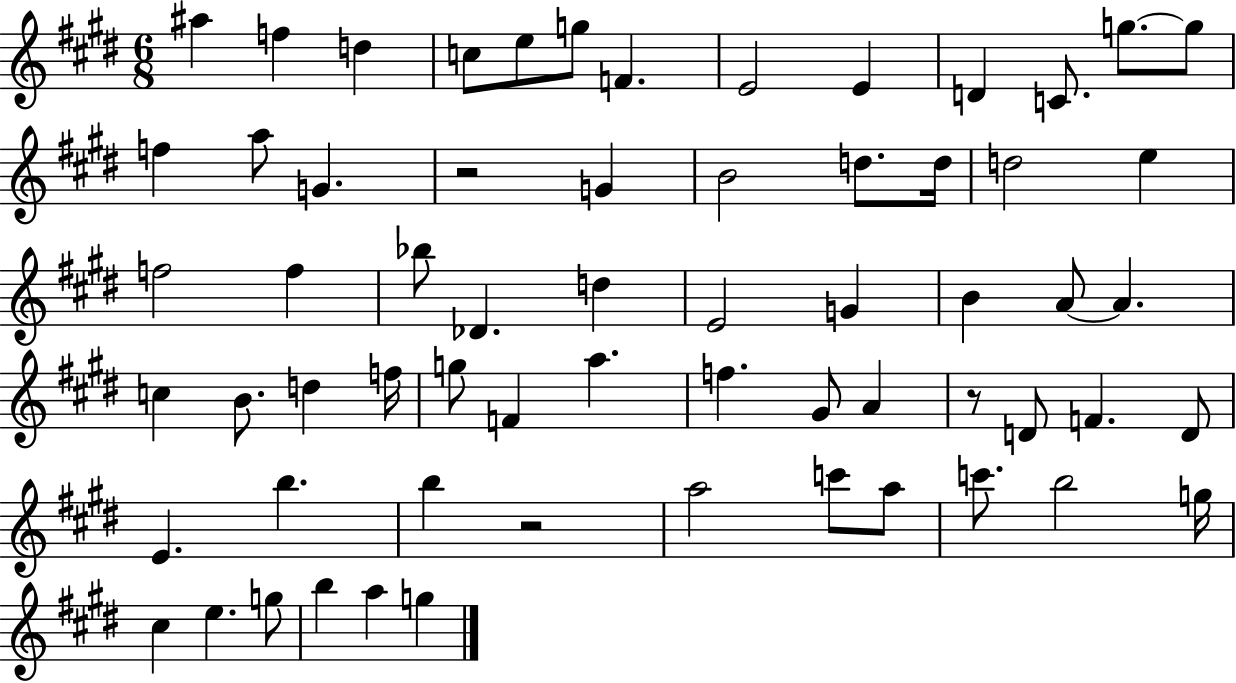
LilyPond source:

{
  \clef treble
  \numericTimeSignature
  \time 6/8
  \key e \major
  ais''4 f''4 d''4 | c''8 e''8 g''8 f'4. | e'2 e'4 | d'4 c'8. g''8.~ g''8 | \break f''4 a''8 g'4. | r2 g'4 | b'2 d''8. d''16 | d''2 e''4 | \break f''2 f''4 | bes''8 des'4. d''4 | e'2 g'4 | b'4 a'8~ a'4. | \break c''4 b'8. d''4 f''16 | g''8 f'4 a''4. | f''4. gis'8 a'4 | r8 d'8 f'4. d'8 | \break e'4. b''4. | b''4 r2 | a''2 c'''8 a''8 | c'''8. b''2 g''16 | \break cis''4 e''4. g''8 | b''4 a''4 g''4 | \bar "|."
}